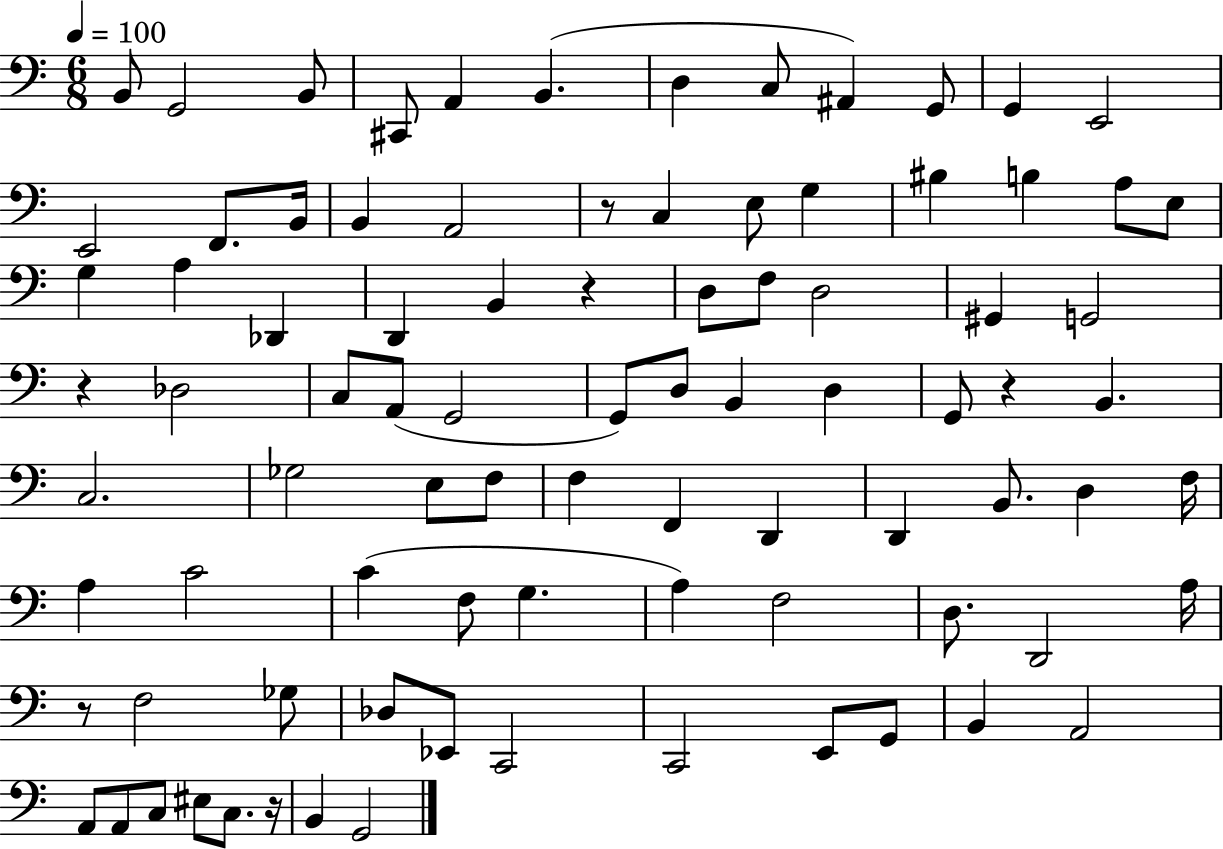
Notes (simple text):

B2/e G2/h B2/e C#2/e A2/q B2/q. D3/q C3/e A#2/q G2/e G2/q E2/h E2/h F2/e. B2/s B2/q A2/h R/e C3/q E3/e G3/q B#3/q B3/q A3/e E3/e G3/q A3/q Db2/q D2/q B2/q R/q D3/e F3/e D3/h G#2/q G2/h R/q Db3/h C3/e A2/e G2/h G2/e D3/e B2/q D3/q G2/e R/q B2/q. C3/h. Gb3/h E3/e F3/e F3/q F2/q D2/q D2/q B2/e. D3/q F3/s A3/q C4/h C4/q F3/e G3/q. A3/q F3/h D3/e. D2/h A3/s R/e F3/h Gb3/e Db3/e Eb2/e C2/h C2/h E2/e G2/e B2/q A2/h A2/e A2/e C3/e E#3/e C3/e. R/s B2/q G2/h